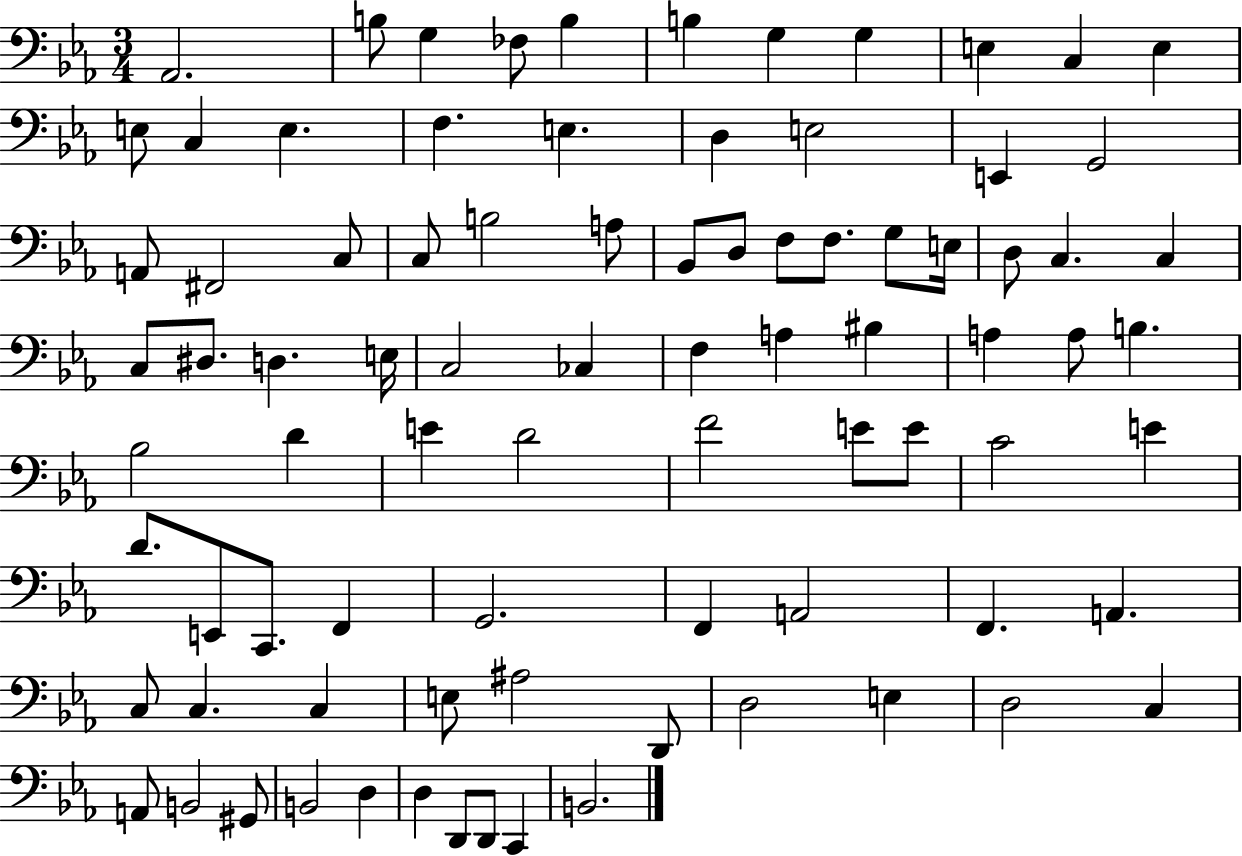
{
  \clef bass
  \numericTimeSignature
  \time 3/4
  \key ees \major
  aes,2. | b8 g4 fes8 b4 | b4 g4 g4 | e4 c4 e4 | \break e8 c4 e4. | f4. e4. | d4 e2 | e,4 g,2 | \break a,8 fis,2 c8 | c8 b2 a8 | bes,8 d8 f8 f8. g8 e16 | d8 c4. c4 | \break c8 dis8. d4. e16 | c2 ces4 | f4 a4 bis4 | a4 a8 b4. | \break bes2 d'4 | e'4 d'2 | f'2 e'8 e'8 | c'2 e'4 | \break d'8. e,8 c,8. f,4 | g,2. | f,4 a,2 | f,4. a,4. | \break c8 c4. c4 | e8 ais2 d,8 | d2 e4 | d2 c4 | \break a,8 b,2 gis,8 | b,2 d4 | d4 d,8 d,8 c,4 | b,2. | \break \bar "|."
}